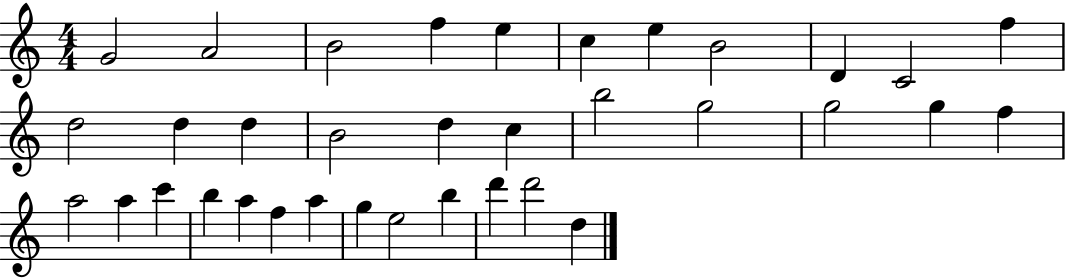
G4/h A4/h B4/h F5/q E5/q C5/q E5/q B4/h D4/q C4/h F5/q D5/h D5/q D5/q B4/h D5/q C5/q B5/h G5/h G5/h G5/q F5/q A5/h A5/q C6/q B5/q A5/q F5/q A5/q G5/q E5/h B5/q D6/q D6/h D5/q